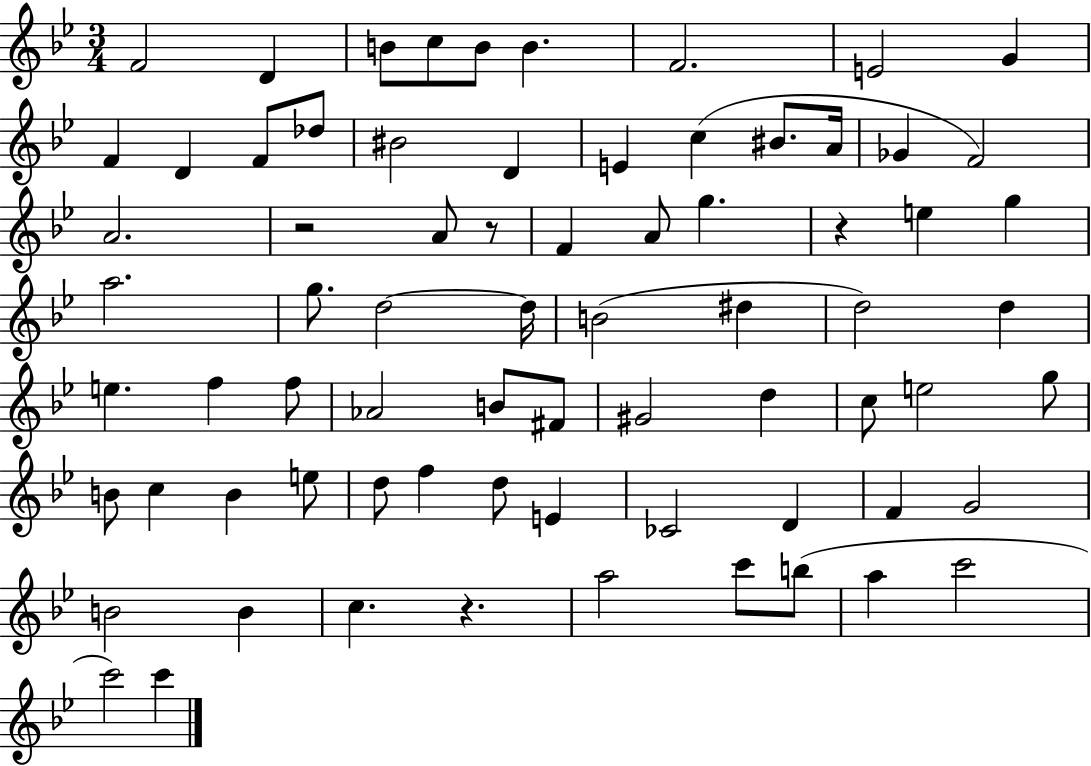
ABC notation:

X:1
T:
M:3/4
L:1/8
K:Bb
F4 D2 | =B c =B =B3 | F6 | =E4 G2 |
F2 D2 F _d | ^B4 D2 | =E2 (c2 ^B3/2 A/2 | _G2 F4) |
A6 | z4 A z | F2 A g3 | z2 =e2 g2 |
a6 | g3/2 d4- d/2 | (=B4 ^d2 | d4) d2 |
=e3 f2 f | _A4 =B ^F | ^G4 d2 | c =e4 g |
=B c2 =B2 =e | d f2 d =E2 | _C4 D2 | F2 G4 |
=B4 =B2 | c3 z3 | a4 c' (=b | a2 c'4 |
c'4) c'2 |]